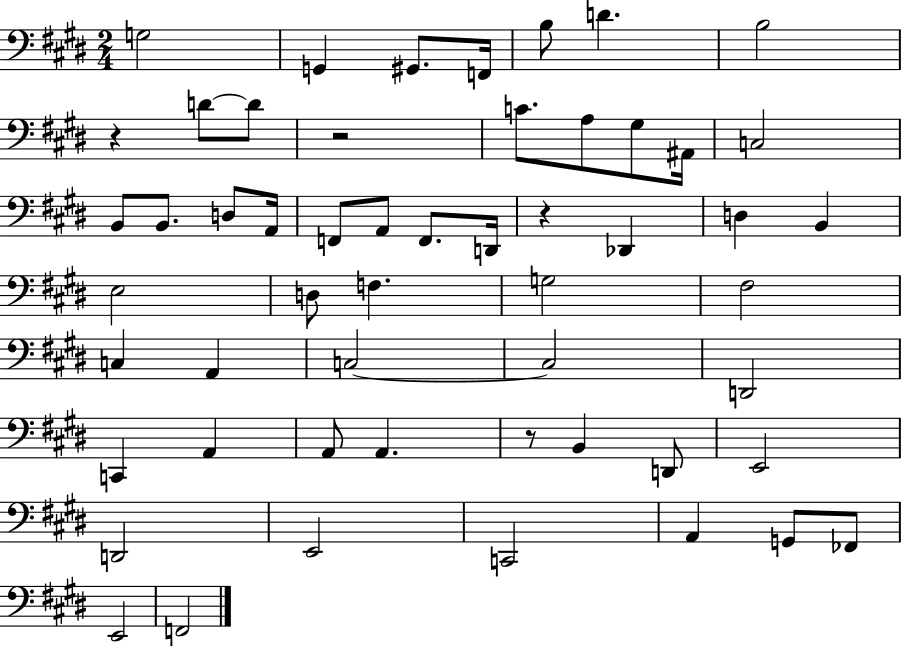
{
  \clef bass
  \numericTimeSignature
  \time 2/4
  \key e \major
  g2 | g,4 gis,8. f,16 | b8 d'4. | b2 | \break r4 d'8~ d'8 | r2 | c'8. a8 gis8 ais,16 | c2 | \break b,8 b,8. d8 a,16 | f,8 a,8 f,8. d,16 | r4 des,4 | d4 b,4 | \break e2 | d8 f4. | g2 | fis2 | \break c4 a,4 | c2~ | c2 | d,2 | \break c,4 a,4 | a,8 a,4. | r8 b,4 d,8 | e,2 | \break d,2 | e,2 | c,2 | a,4 g,8 fes,8 | \break e,2 | f,2 | \bar "|."
}